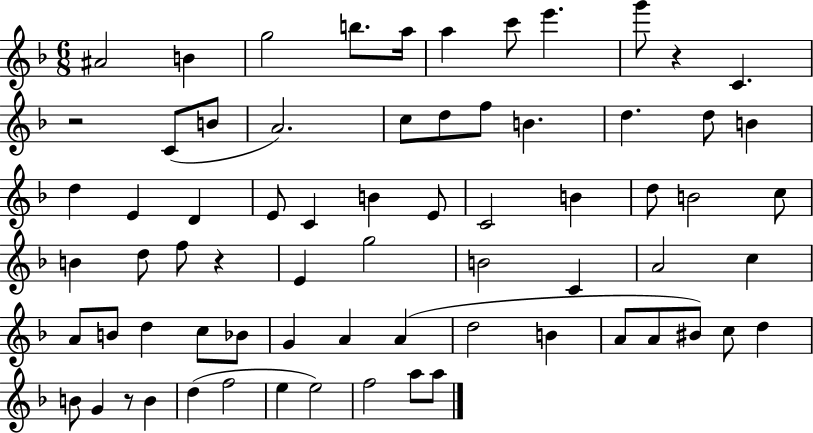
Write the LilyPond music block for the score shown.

{
  \clef treble
  \numericTimeSignature
  \time 6/8
  \key f \major
  ais'2 b'4 | g''2 b''8. a''16 | a''4 c'''8 e'''4. | g'''8 r4 c'4. | \break r2 c'8( b'8 | a'2.) | c''8 d''8 f''8 b'4. | d''4. d''8 b'4 | \break d''4 e'4 d'4 | e'8 c'4 b'4 e'8 | c'2 b'4 | d''8 b'2 c''8 | \break b'4 d''8 f''8 r4 | e'4 g''2 | b'2 c'4 | a'2 c''4 | \break a'8 b'8 d''4 c''8 bes'8 | g'4 a'4 a'4( | d''2 b'4 | a'8 a'8 bis'8) c''8 d''4 | \break b'8 g'4 r8 b'4 | d''4( f''2 | e''4 e''2) | f''2 a''8 a''8 | \break \bar "|."
}